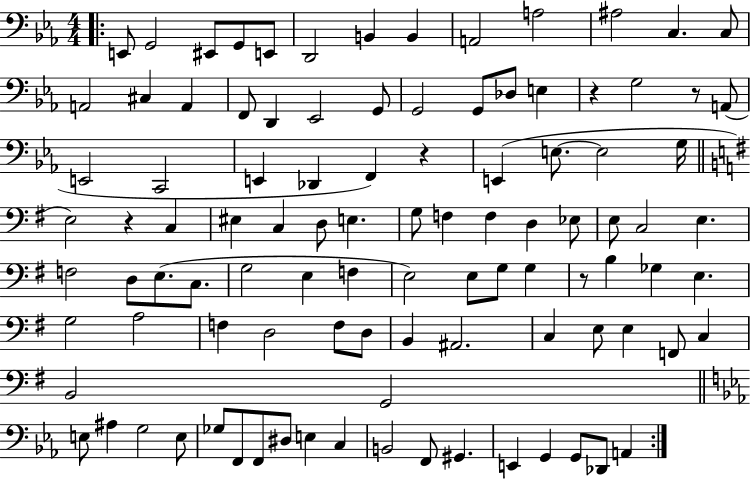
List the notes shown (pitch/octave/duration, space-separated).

E2/e G2/h E#2/e G2/e E2/e D2/h B2/q B2/q A2/h A3/h A#3/h C3/q. C3/e A2/h C#3/q A2/q F2/e D2/q Eb2/h G2/e G2/h G2/e Db3/e E3/q R/q G3/h R/e A2/e E2/h C2/h E2/q Db2/q F2/q R/q E2/q E3/e. E3/h G3/s E3/h R/q C3/q E#3/q C3/q D3/e E3/q. G3/e F3/q F3/q D3/q Eb3/e E3/e C3/h E3/q. F3/h D3/e E3/e. C3/e. G3/h E3/q F3/q E3/h E3/e G3/e G3/q R/e B3/q Gb3/q E3/q. G3/h A3/h F3/q D3/h F3/e D3/e B2/q A#2/h. C3/q E3/e E3/q F2/e C3/q B2/h G2/h E3/e A#3/q G3/h E3/e Gb3/e F2/e F2/e D#3/e E3/q C3/q B2/h F2/e G#2/q. E2/q G2/q G2/e Db2/e A2/q